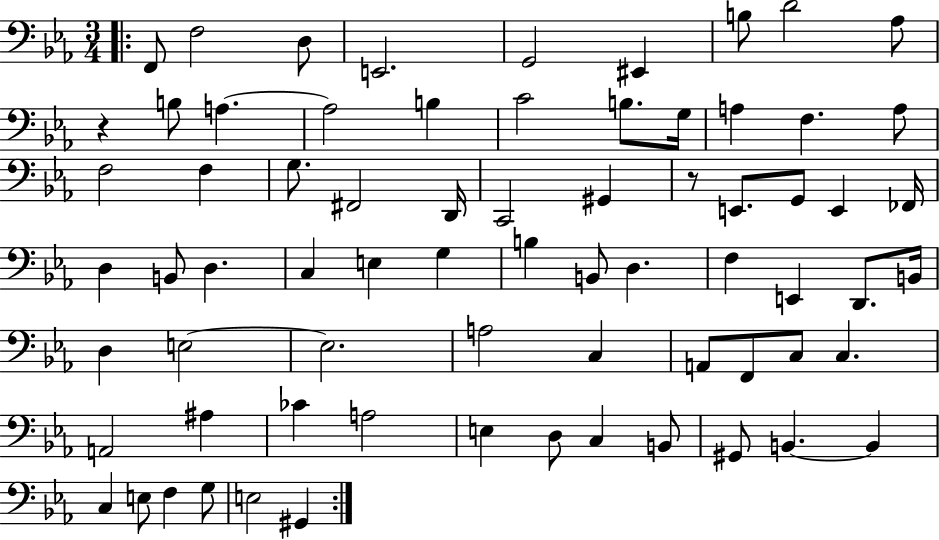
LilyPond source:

{
  \clef bass
  \numericTimeSignature
  \time 3/4
  \key ees \major
  \repeat volta 2 { \bar ".|:" f,8 f2 d8 | e,2. | g,2 eis,4 | b8 d'2 aes8 | \break r4 b8 a4.~ | a2 b4 | c'2 b8. g16 | a4 f4. a8 | \break f2 f4 | g8. fis,2 d,16 | c,2 gis,4 | r8 e,8. g,8 e,4 fes,16 | \break d4 b,8 d4. | c4 e4 g4 | b4 b,8 d4. | f4 e,4 d,8. b,16 | \break d4 e2~ | e2. | a2 c4 | a,8 f,8 c8 c4. | \break a,2 ais4 | ces'4 a2 | e4 d8 c4 b,8 | gis,8 b,4.~ b,4 | \break c4 e8 f4 g8 | e2 gis,4 | }
}